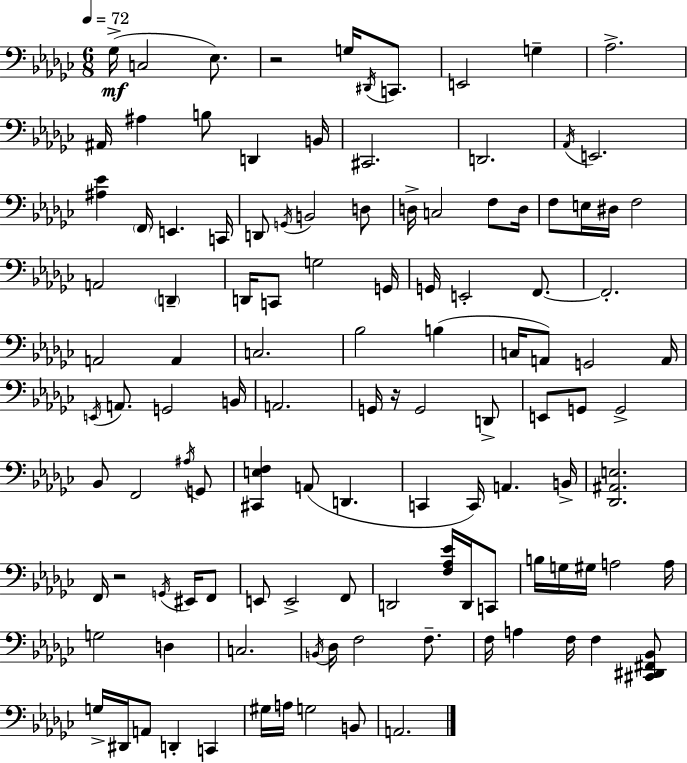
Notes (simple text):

Gb3/s C3/h Eb3/e. R/h G3/s {D#2/s} C2/e. E2/h G3/q Ab3/h. A#2/s A#3/q B3/e D2/q B2/s C#2/h. D2/h. {Ab2/s} E2/h. [A#3,Eb4]/q F2/s E2/q. C2/s D2/e {G2/s} B2/h D3/e D3/s C3/h F3/e D3/s F3/e E3/s D#3/s F3/h A2/h D2/q D2/s C2/e G3/h G2/s G2/s E2/h F2/e. F2/h. A2/h A2/q C3/h. Bb3/h B3/q C3/s A2/e G2/h A2/s {E2/s} A2/e. G2/h B2/s A2/h. G2/s R/s G2/h D2/e E2/e G2/e G2/h Bb2/e F2/h {A#3/s} G2/e [C#2,E3,F3]/q A2/e D2/q. C2/q C2/s A2/q. B2/s [Db2,A#2,E3]/h. F2/s R/h {G2/s} E#2/s F2/e E2/e E2/h F2/e D2/h [F3,Ab3,Eb4]/s D2/s C2/e B3/s G3/s G#3/s A3/h A3/s G3/h D3/q C3/h. {B2/s} Db3/s F3/h F3/e. F3/s A3/q F3/s F3/q [C#2,D#2,F#2,Bb2]/e G3/s D#2/s A2/e D2/q C2/q G#3/s A3/s G3/h B2/e A2/h.